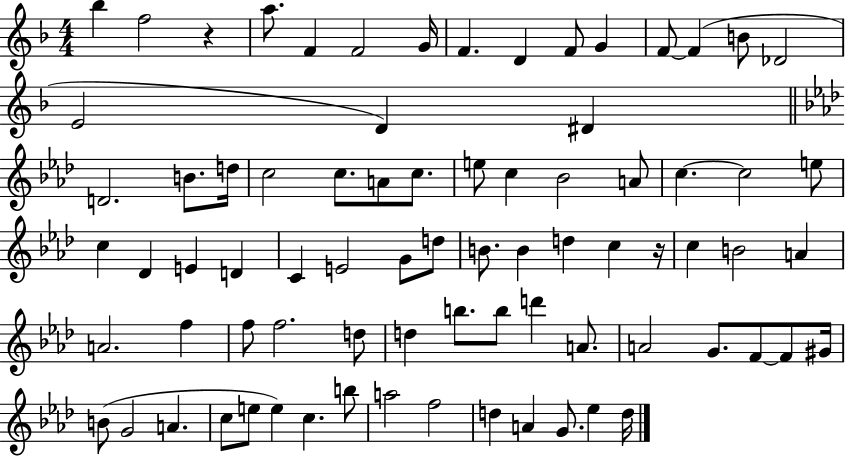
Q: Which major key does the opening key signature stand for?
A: F major